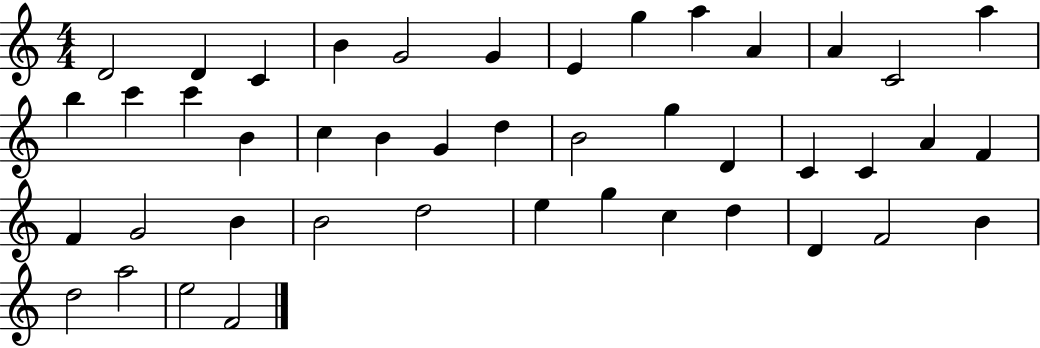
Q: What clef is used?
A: treble